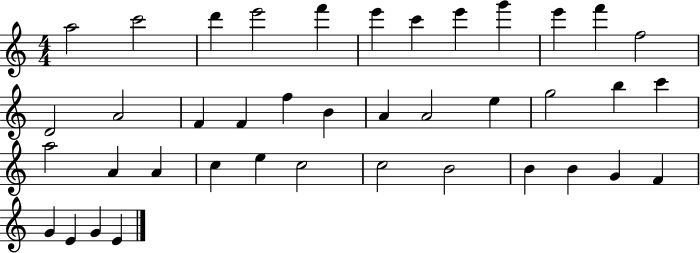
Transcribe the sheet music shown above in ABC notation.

X:1
T:
M:4/4
L:1/8
K:C
a4 c'4 | d'2 e'4 f'2 | e'2 c'2 e'2 g'2 | e'2 f'2 f4 |
D4 A4 | F2 F2 f2 B2 | A2 A4 e2 | g4 b2 c'2 |
a4 A2 A2 | c2 e2 c4 | c4 B4 | B2 B2 G2 F2 |
G2 E2 G2 E2 |]